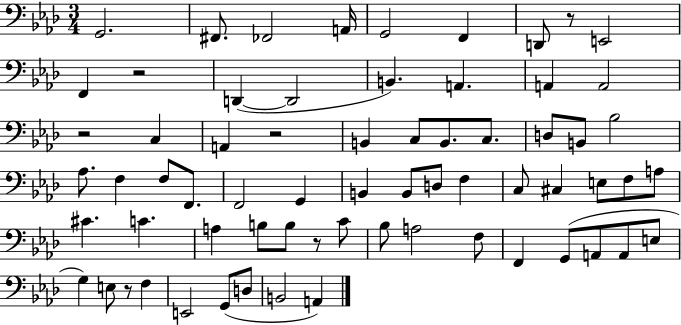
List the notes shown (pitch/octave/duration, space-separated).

G2/h. F#2/e. Fb2/h A2/s G2/h F2/q D2/e R/e E2/h F2/q R/h D2/q D2/h B2/q. A2/q. A2/q A2/h R/h C3/q A2/q R/h B2/q C3/e B2/e. C3/e. D3/e B2/e Bb3/h Ab3/e. F3/q F3/e F2/e. F2/h G2/q B2/q B2/e D3/e F3/q C3/e C#3/q E3/e F3/e A3/e C#4/q. C4/q. A3/q B3/e B3/e R/e C4/e Bb3/e A3/h F3/e F2/q G2/e A2/e A2/e E3/e G3/q E3/e R/e F3/q E2/h G2/e D3/e B2/h A2/q